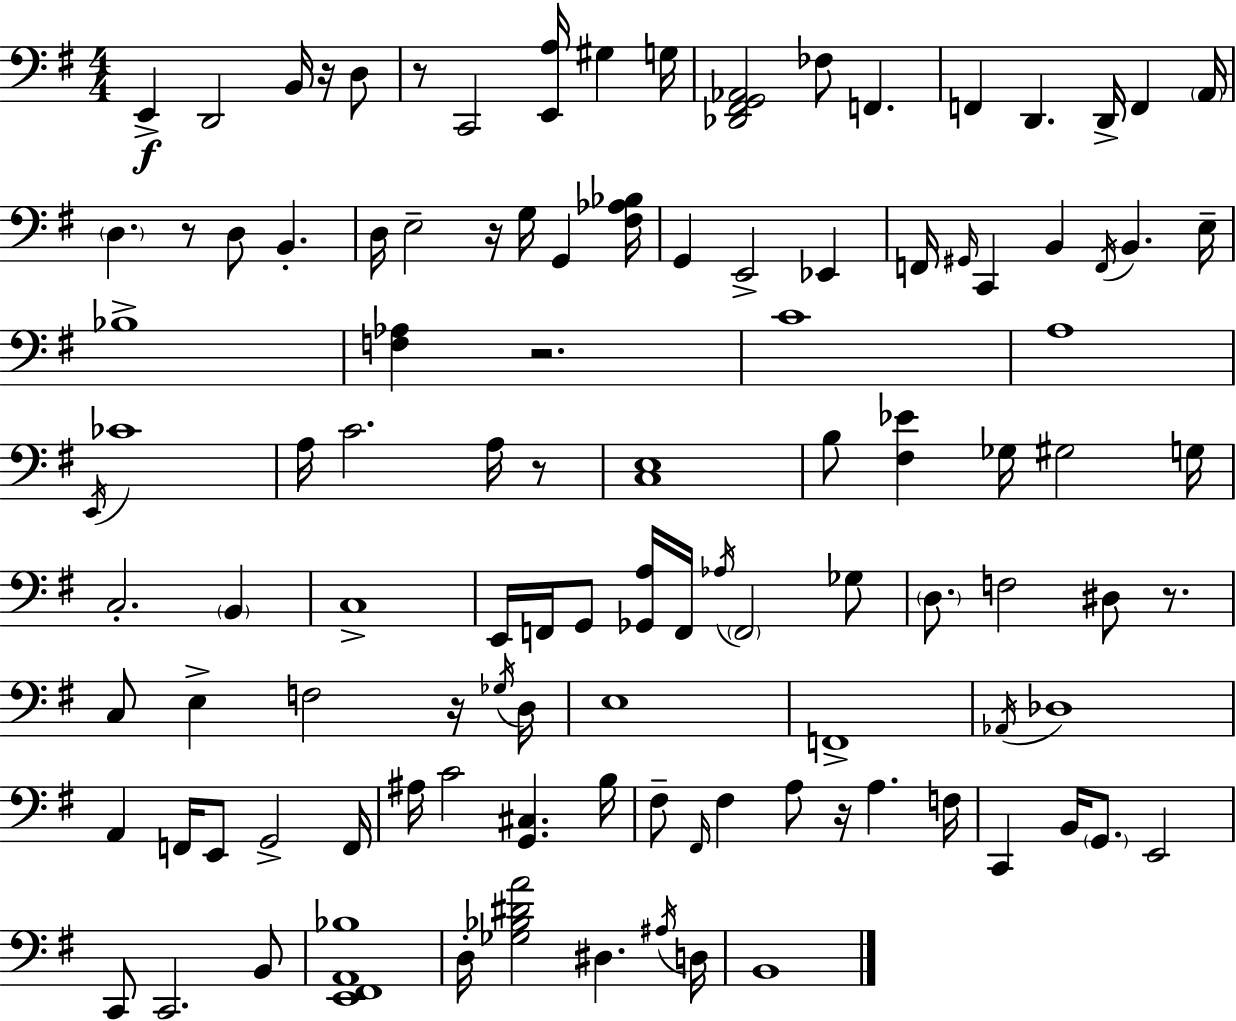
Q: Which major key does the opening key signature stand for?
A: G major